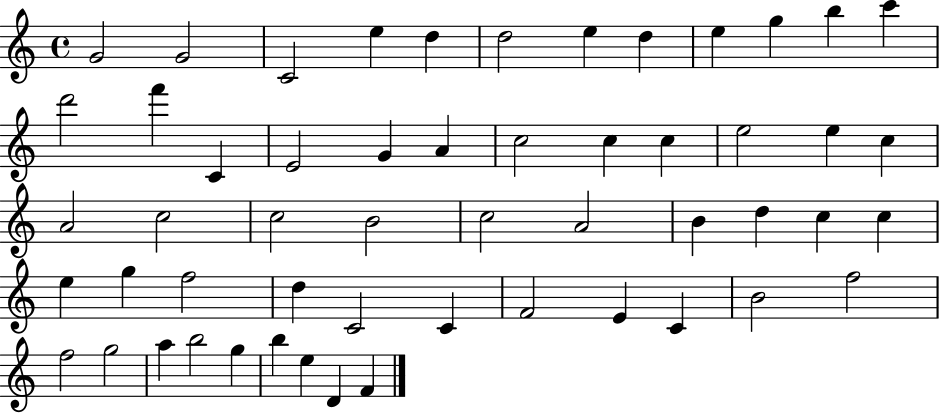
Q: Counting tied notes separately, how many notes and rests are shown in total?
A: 54